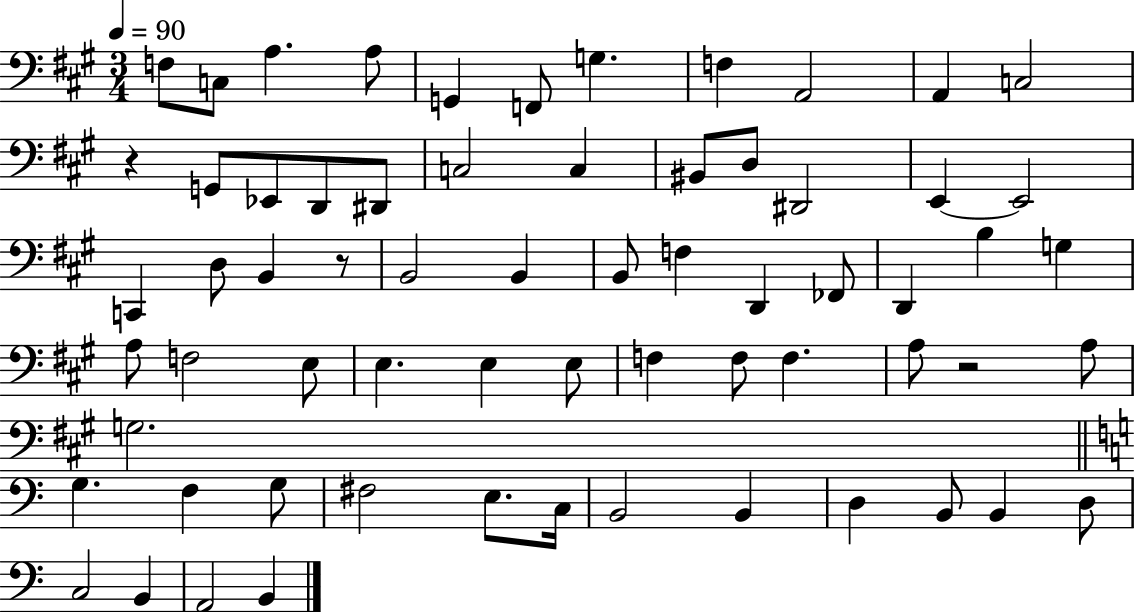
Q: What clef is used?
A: bass